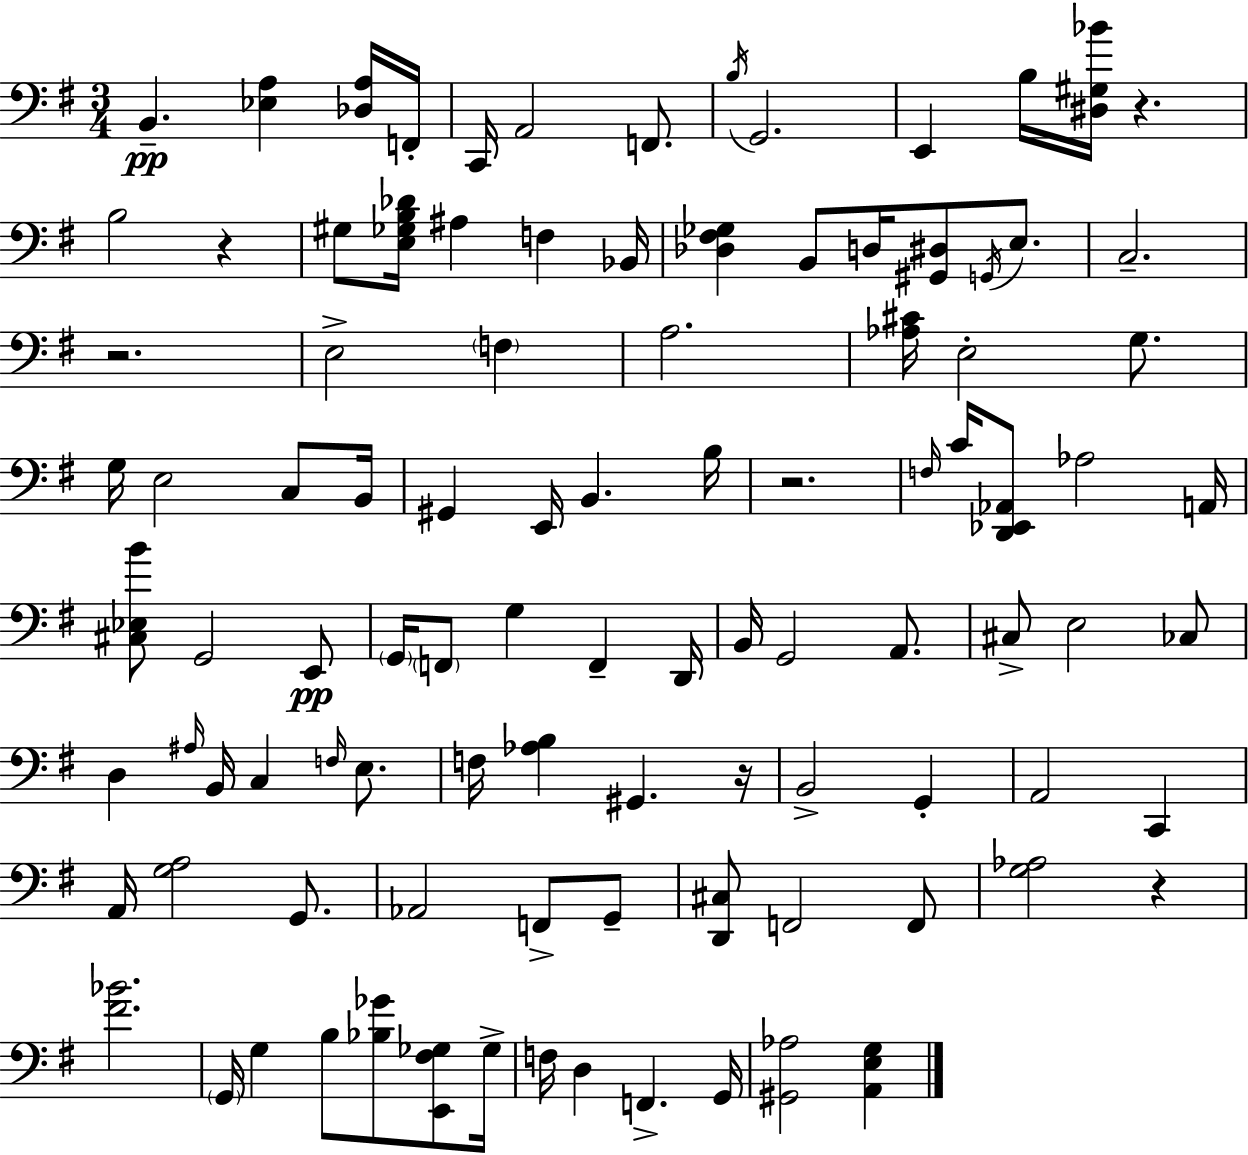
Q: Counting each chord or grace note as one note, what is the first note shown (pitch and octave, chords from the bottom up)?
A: B2